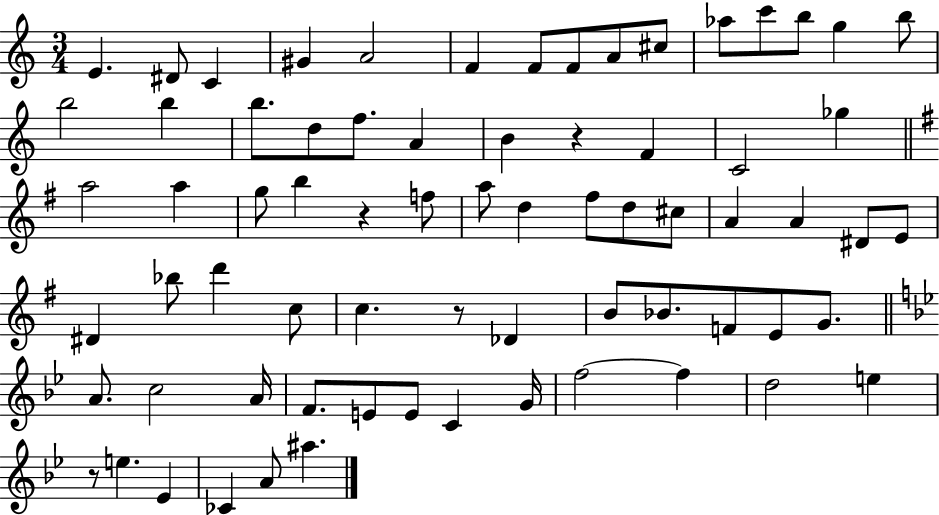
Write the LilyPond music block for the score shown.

{
  \clef treble
  \numericTimeSignature
  \time 3/4
  \key c \major
  e'4. dis'8 c'4 | gis'4 a'2 | f'4 f'8 f'8 a'8 cis''8 | aes''8 c'''8 b''8 g''4 b''8 | \break b''2 b''4 | b''8. d''8 f''8. a'4 | b'4 r4 f'4 | c'2 ges''4 | \break \bar "||" \break \key e \minor a''2 a''4 | g''8 b''4 r4 f''8 | a''8 d''4 fis''8 d''8 cis''8 | a'4 a'4 dis'8 e'8 | \break dis'4 bes''8 d'''4 c''8 | c''4. r8 des'4 | b'8 bes'8. f'8 e'8 g'8. | \bar "||" \break \key bes \major a'8. c''2 a'16 | f'8. e'8 e'8 c'4 g'16 | f''2~ f''4 | d''2 e''4 | \break r8 e''4. ees'4 | ces'4 a'8 ais''4. | \bar "|."
}